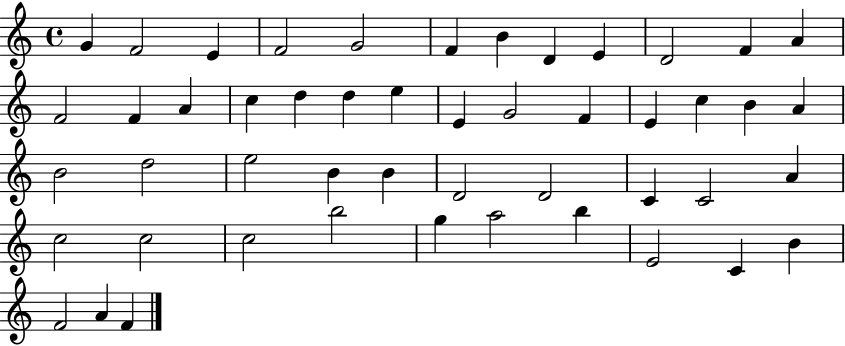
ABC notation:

X:1
T:
M:C
L:1/8
K:C
G2 F4 E2 | F4 G4 | F2 B2 D2 E2 | D4 F2 A2 |
F4 F2 A2 | c2 d2 d2 e2 | E2 G4 F2 | E2 c2 B2 A2 |
B4 d4 | e4 B2 B2 | D4 D4 | C2 C4 A2 |
c4 c4 | c4 b4 | g2 a4 b2 | E4 C2 B2 |
F4 A2 F2 |]